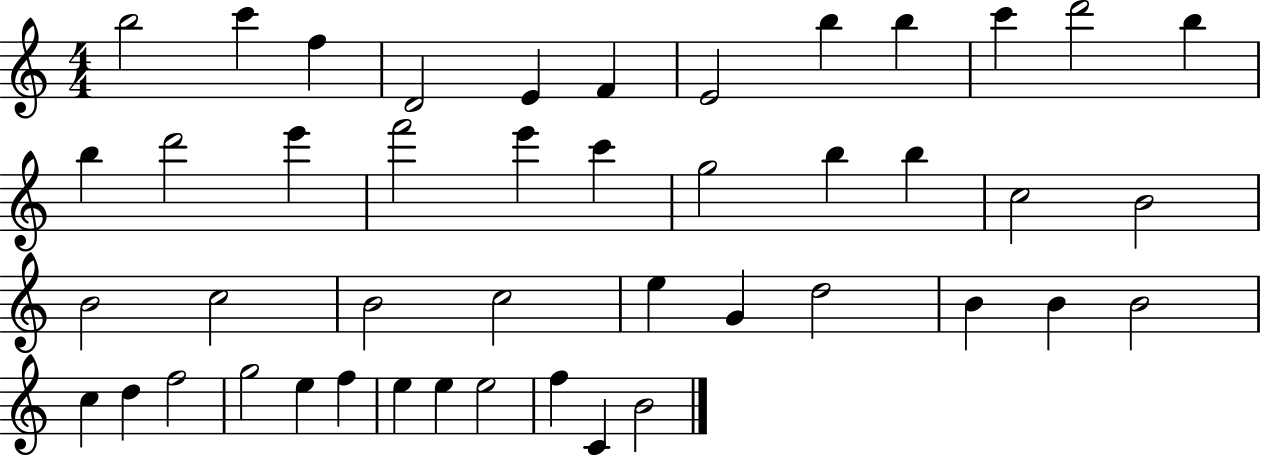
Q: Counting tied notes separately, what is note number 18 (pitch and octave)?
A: C6